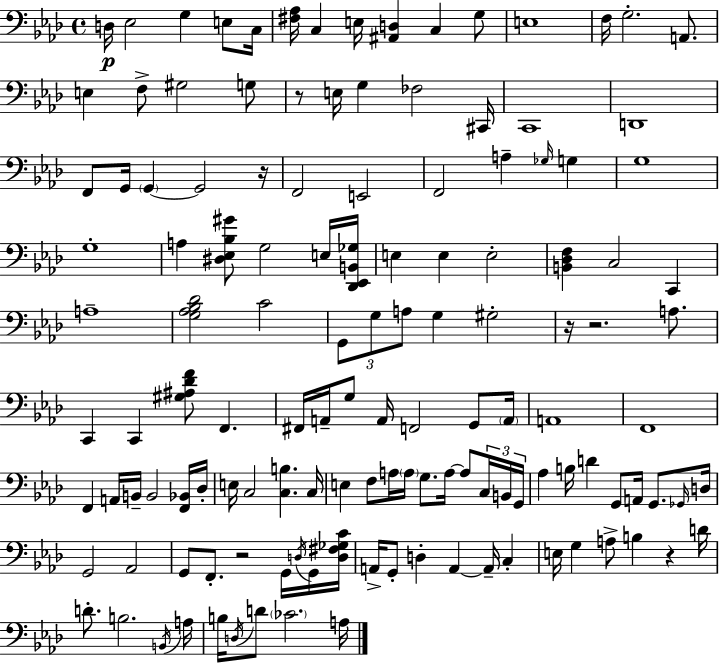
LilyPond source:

{
  \clef bass
  \time 4/4
  \defaultTimeSignature
  \key aes \major
  d16\p ees2 g4 e8 c16 | <fis aes>16 c4 e16 <ais, d>4 c4 g8 | e1 | f16 g2.-. a,8. | \break e4 f8-> gis2 g8 | r8 e16 g4 fes2 cis,16 | c,1 | d,1 | \break f,8 g,16 \parenthesize g,4~ g,2 r16 | f,2 e,2 | f,2 a4-- \grace { ges16 } g4 | g1 | \break g1-. | a4 <dis ees bes gis'>8 g2 e16 <des, ees, b, ges>16 | e4 e4 e2-. | <b, des f>4 c2 c,4 | \break a1-- | <g aes bes des'>2 c'2 | \tuplet 3/2 { g,8 g8 a8 } g4 gis2-. | r16 r2. a8. | \break c,4 c,4 <gis ais des' f'>8 f,4. | fis,16 a,16-- g8 a,16 f,2 g,8 \parenthesize a,16 | a,1 | f,1 | \break f,4 a,16 b,16-- b,2 <f, bes,>16 des16-. | e16 c2 <c b>4. c16 | e4 f8 a16 \parenthesize a16 g8. a16~ a8 \tuplet 3/2 { c16 b,16 g,16 } | aes4 b16 d'4 g,8 a,16 g,8. \grace { ges,16 } d16 | \break g,2 aes,2 | g,8 f,8.-. r2 g,16 \acciaccatura { d16 } g,16 <d fis ges c'>16 | a,16-> g,8-. d4-. a,4~ a,16-- c4-. | e16 g4 a8-> b4 r4 d'16 | \break d'8.-. b2. \acciaccatura { b,16 } a16 | b16 \acciaccatura { d16 } d'8 \parenthesize ces'2. a16 | \bar "|."
}